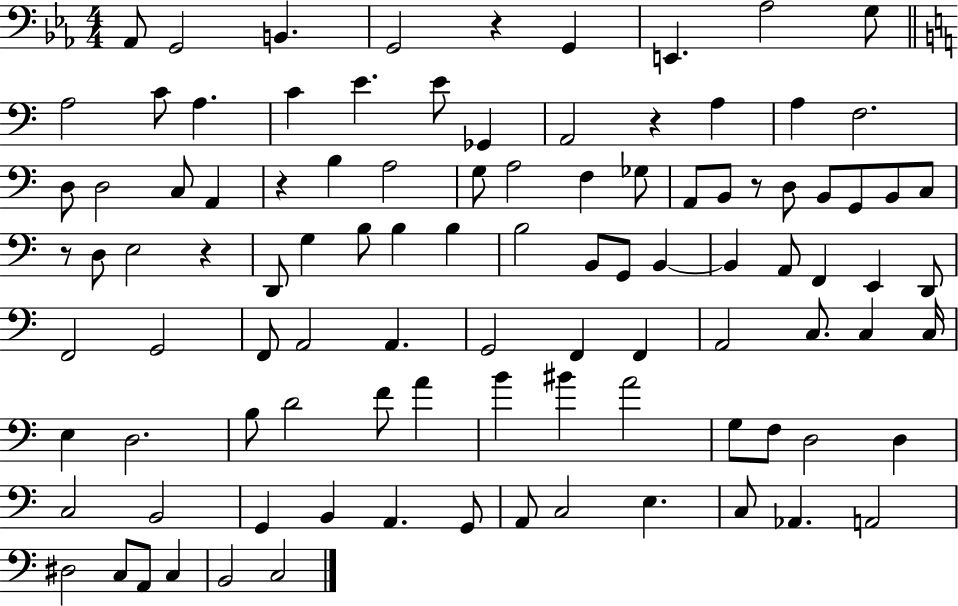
{
  \clef bass
  \numericTimeSignature
  \time 4/4
  \key ees \major
  aes,8 g,2 b,4. | g,2 r4 g,4 | e,4. aes2 g8 | \bar "||" \break \key c \major a2 c'8 a4. | c'4 e'4. e'8 ges,4 | a,2 r4 a4 | a4 f2. | \break d8 d2 c8 a,4 | r4 b4 a2 | g8 a2 f4 ges8 | a,8 b,8 r8 d8 b,8 g,8 b,8 c8 | \break r8 d8 e2 r4 | d,8 g4 b8 b4 b4 | b2 b,8 g,8 b,4~ | b,4 a,8 f,4 e,4 d,8 | \break f,2 g,2 | f,8 a,2 a,4. | g,2 f,4 f,4 | a,2 c8. c4 c16 | \break e4 d2. | b8 d'2 f'8 a'4 | b'4 bis'4 a'2 | g8 f8 d2 d4 | \break c2 b,2 | g,4 b,4 a,4. g,8 | a,8 c2 e4. | c8 aes,4. a,2 | \break dis2 c8 a,8 c4 | b,2 c2 | \bar "|."
}